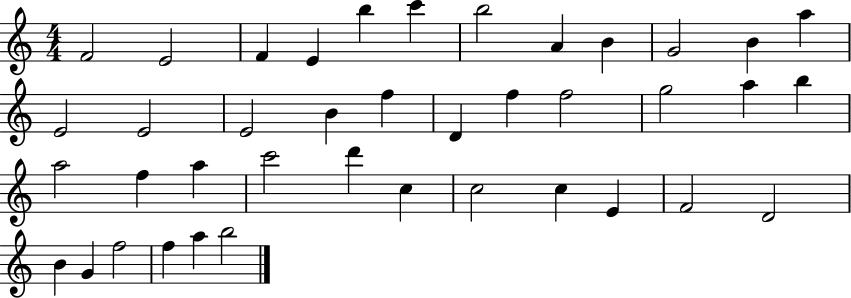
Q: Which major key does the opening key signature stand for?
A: C major